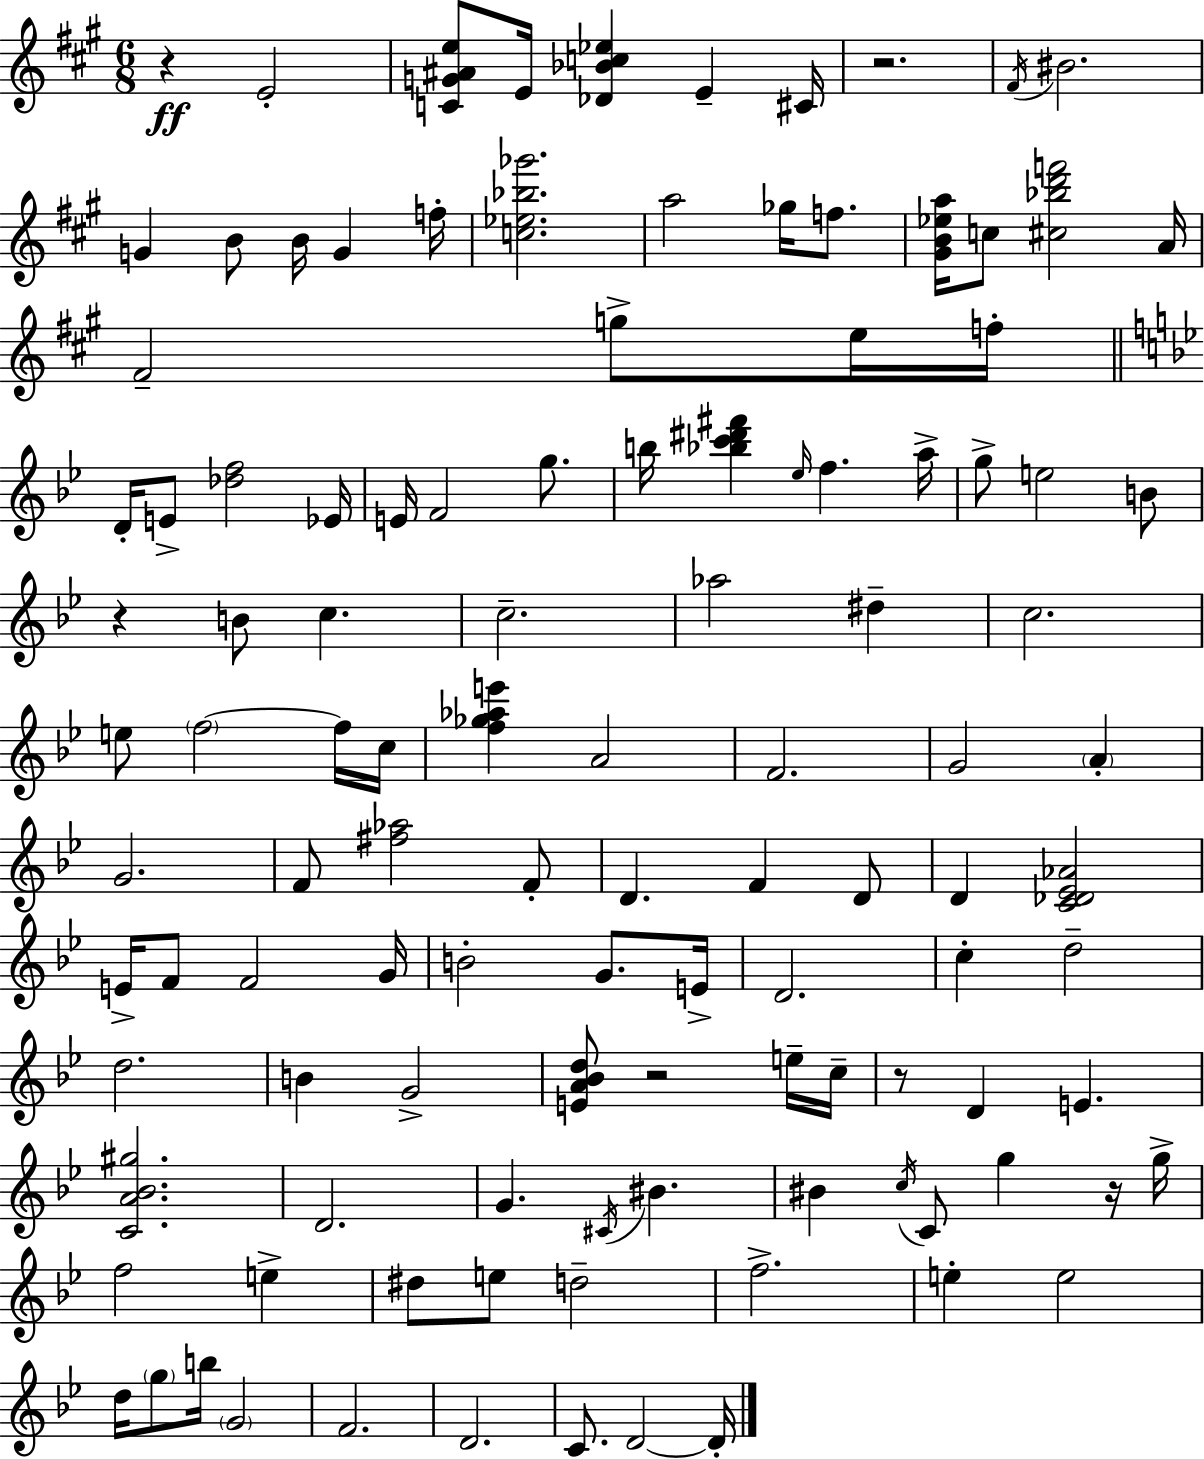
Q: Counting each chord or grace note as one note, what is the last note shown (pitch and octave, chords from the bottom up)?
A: D4